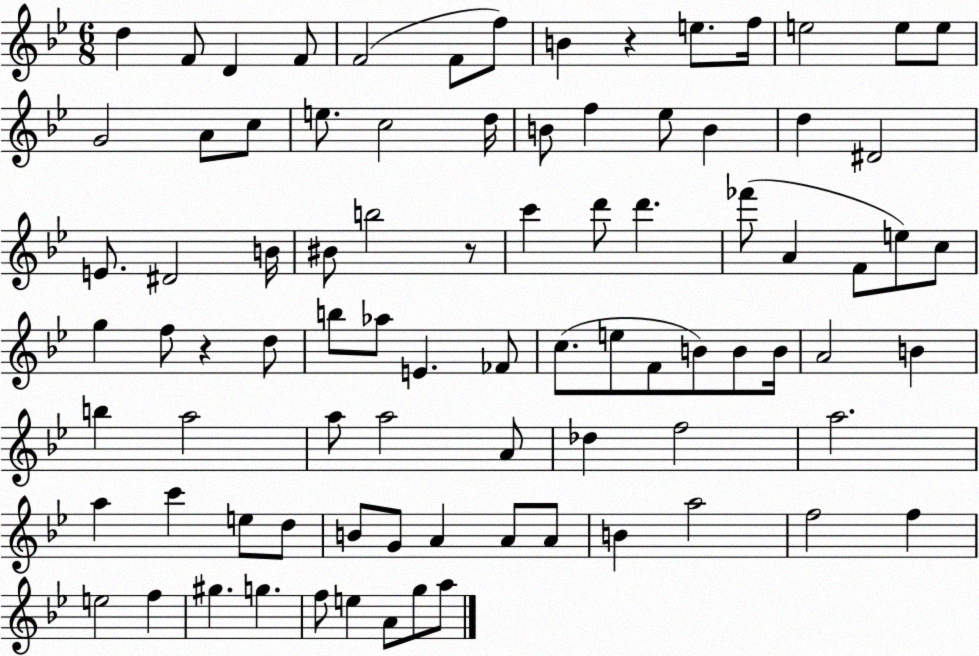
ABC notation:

X:1
T:
M:6/8
L:1/8
K:Bb
d2 F D2 F | (F4 F f) | =B2 z2 =e3/2 f/2 | =e4 =e =e |
G4 A c | =e3/2 c4 d/2 | =B f2 e =B2 | d2 ^D4 |
=E3/2 ^D4 =B/2 | ^B =b4 z | c'2 d' d'3 | (_f' A2 =F =e) c |
g2 f z2 d | =b _a =E3 _F | (c3/2 =e F =B) =B =B/2 | A4 =B2 |
=b2 a4 | a a4 A | _d2 f4 | a6 |
a2 c'2 =e d | =B G A2 A A | =B2 a4 | f4 f2 |
=e4 f2 | ^g3 =g3 | f =e2 A g a |]